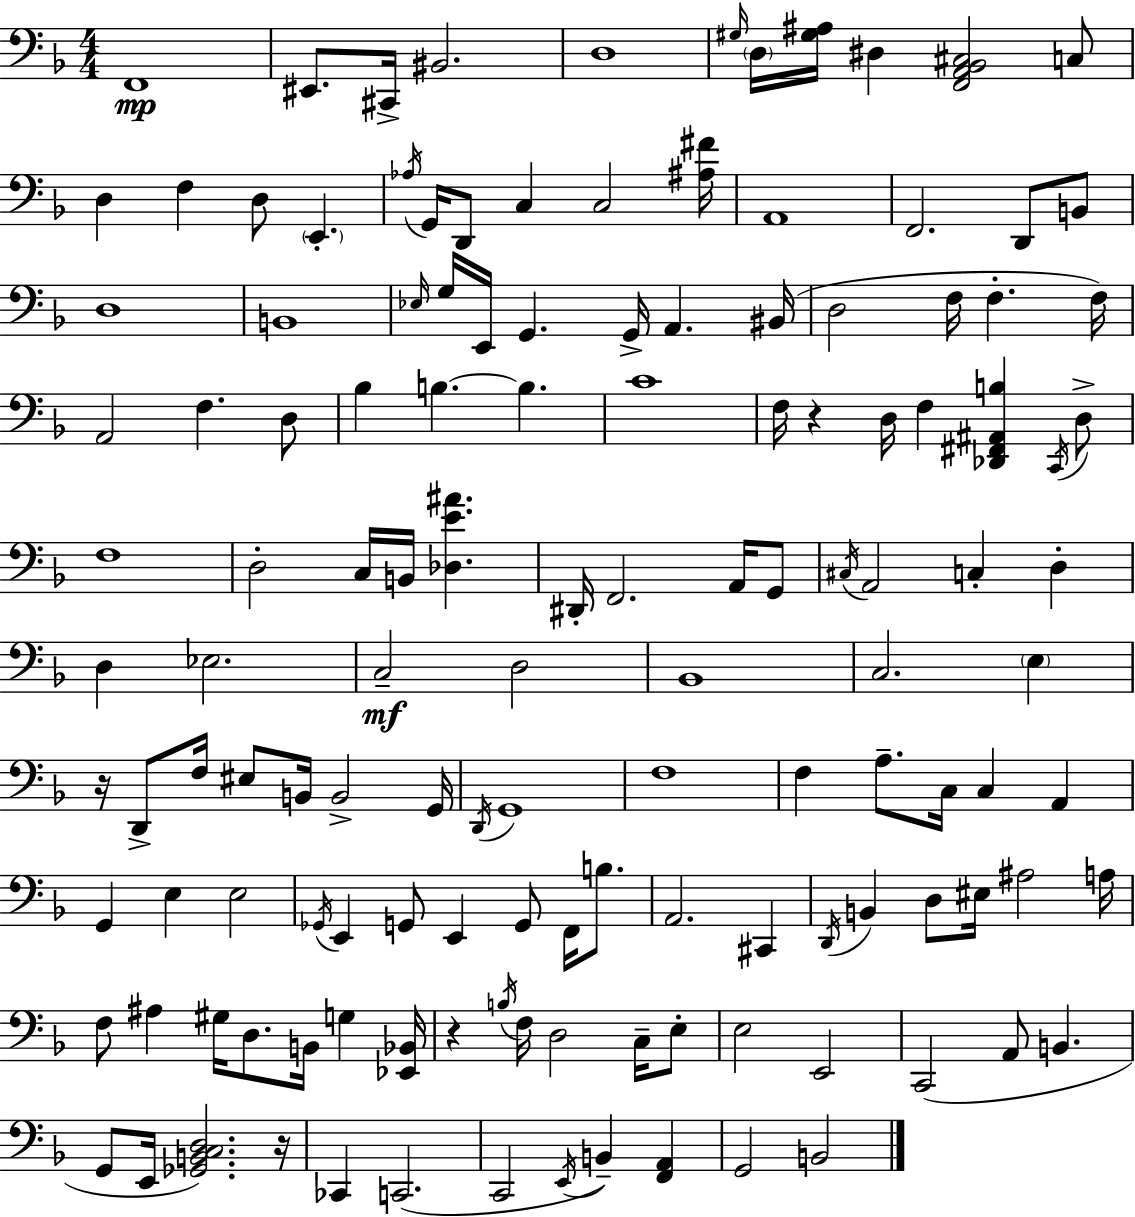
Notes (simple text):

F2/w E#2/e. C#2/s B#2/h. D3/w {G#3/s} D3/s [G#3,A#3]/s D#3/q [F2,A2,Bb2,C#3]/h C3/e D3/q F3/q D3/e E2/q. {Ab3/s} G2/s D2/e C3/q C3/h [A#3,F#4]/s A2/w F2/h. D2/e B2/e D3/w B2/w {Eb3/s} G3/s E2/s G2/q. G2/s A2/q. B#2/s D3/h F3/s F3/q. F3/s A2/h F3/q. D3/e Bb3/q B3/q. B3/q. C4/w F3/s R/q D3/s F3/q [Db2,F#2,A#2,B3]/q {C2/s} D3/e F3/w D3/h C3/s B2/s [Db3,E4,A#4]/q. D#2/s F2/h. A2/s G2/e {C#3/s} A2/h C3/q D3/q D3/q Eb3/h. C3/h D3/h Bb2/w C3/h. E3/q R/s D2/e F3/s E#3/e B2/s B2/h G2/s {D2/s} G2/w F3/w F3/q A3/e. C3/s C3/q A2/q G2/q E3/q E3/h {Gb2/s} E2/q G2/e E2/q G2/e F2/s B3/e. A2/h. C#2/q {D2/s} B2/q D3/e E#3/s A#3/h A3/s F3/e A#3/q G#3/s D3/e. B2/s G3/q [Eb2,Bb2]/s R/q {B3/s} F3/s D3/h C3/s E3/e E3/h E2/h C2/h A2/e B2/q. G2/e E2/s [Gb2,B2,C3,D3]/h. R/s Cb2/q C2/h. C2/h {E2/s} B2/q [F2,A2]/q G2/h B2/h